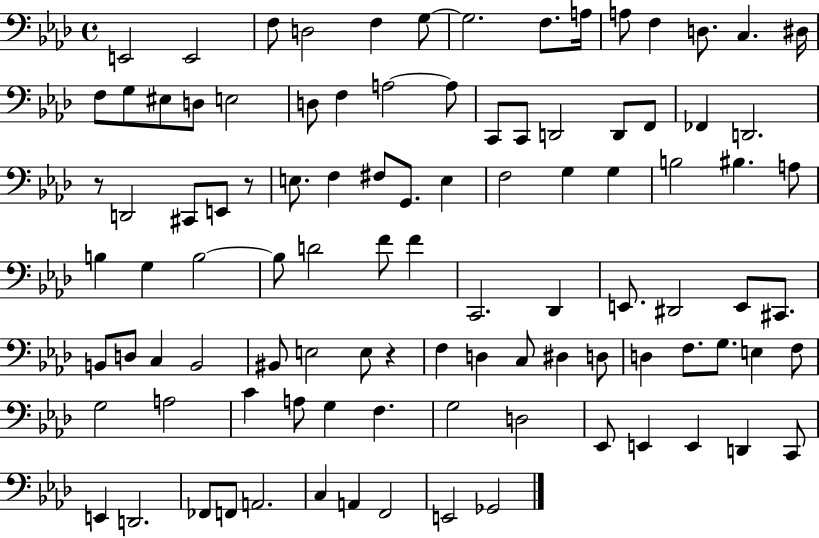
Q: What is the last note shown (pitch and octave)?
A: Gb2